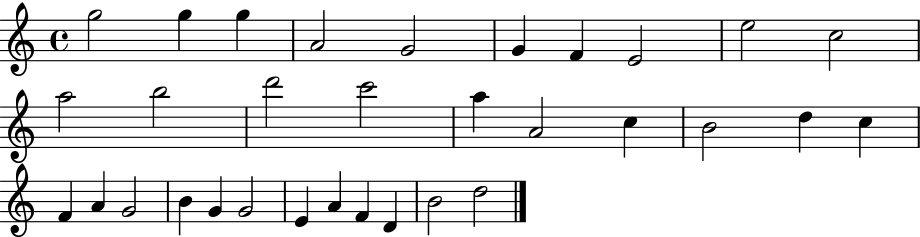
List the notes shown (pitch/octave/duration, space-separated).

G5/h G5/q G5/q A4/h G4/h G4/q F4/q E4/h E5/h C5/h A5/h B5/h D6/h C6/h A5/q A4/h C5/q B4/h D5/q C5/q F4/q A4/q G4/h B4/q G4/q G4/h E4/q A4/q F4/q D4/q B4/h D5/h